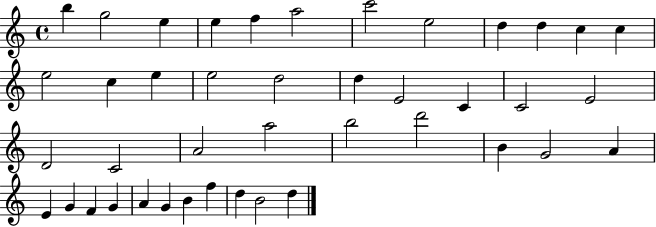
X:1
T:
M:C
L:1/8
K:C
b2 g4 e2 | e2 f2 a4 | c'4 e4 | d2 d2 c2 c2 |
e4 c2 e2 | e4 d4 | d2 E4 C2 | C4 E4 |
D4 C4 | A4 a4 | b4 d'4 | B2 G4 A2 |
E2 G2 F2 G2 | A2 G2 B2 f2 | d2 B4 d2 |]